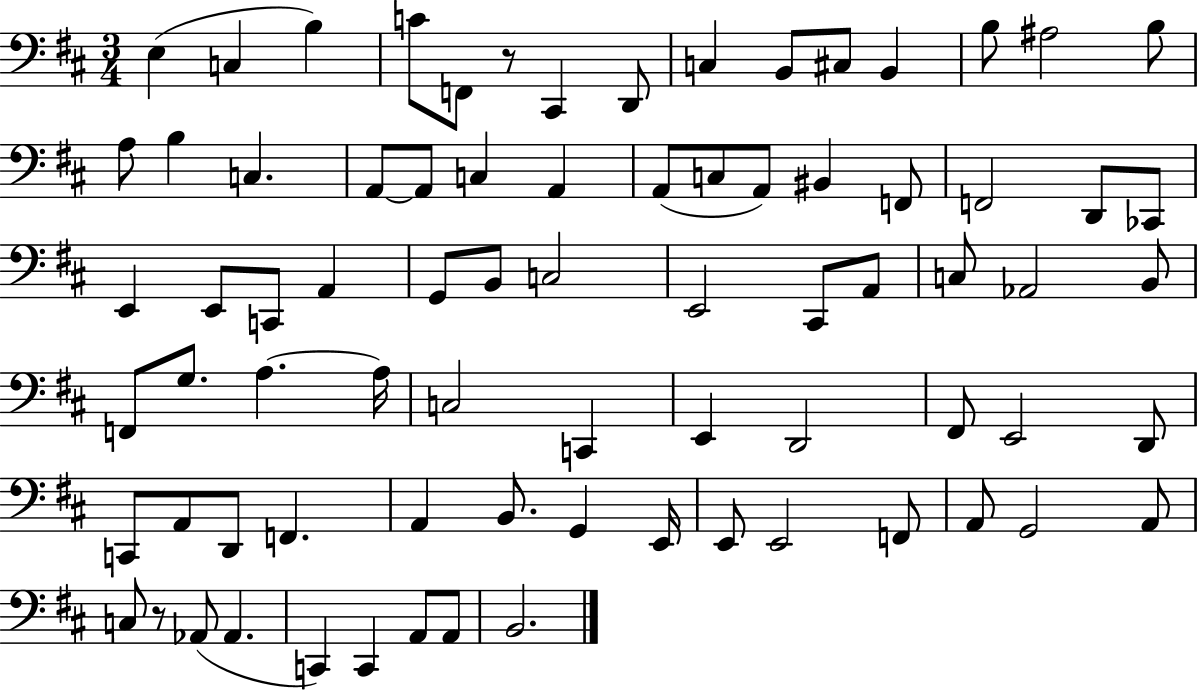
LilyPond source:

{
  \clef bass
  \numericTimeSignature
  \time 3/4
  \key d \major
  e4( c4 b4) | c'8 f,8 r8 cis,4 d,8 | c4 b,8 cis8 b,4 | b8 ais2 b8 | \break a8 b4 c4. | a,8~ a,8 c4 a,4 | a,8( c8 a,8) bis,4 f,8 | f,2 d,8 ces,8 | \break e,4 e,8 c,8 a,4 | g,8 b,8 c2 | e,2 cis,8 a,8 | c8 aes,2 b,8 | \break f,8 g8. a4.~ a16 | c2 c,4 | e,4 d,2 | fis,8 e,2 d,8 | \break c,8 a,8 d,8 f,4. | a,4 b,8. g,4 e,16 | e,8 e,2 f,8 | a,8 g,2 a,8 | \break c8 r8 aes,8( aes,4. | c,4) c,4 a,8 a,8 | b,2. | \bar "|."
}